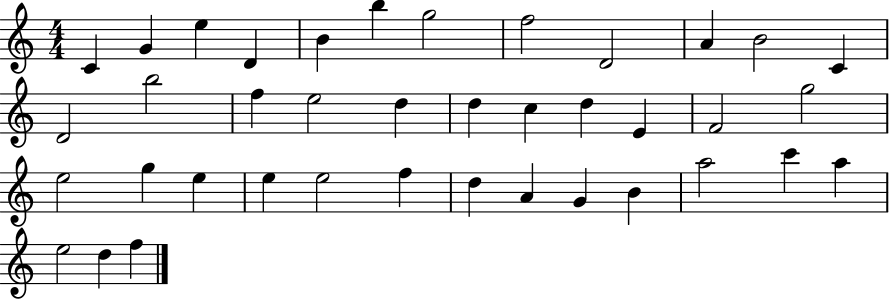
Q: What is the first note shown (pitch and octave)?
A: C4